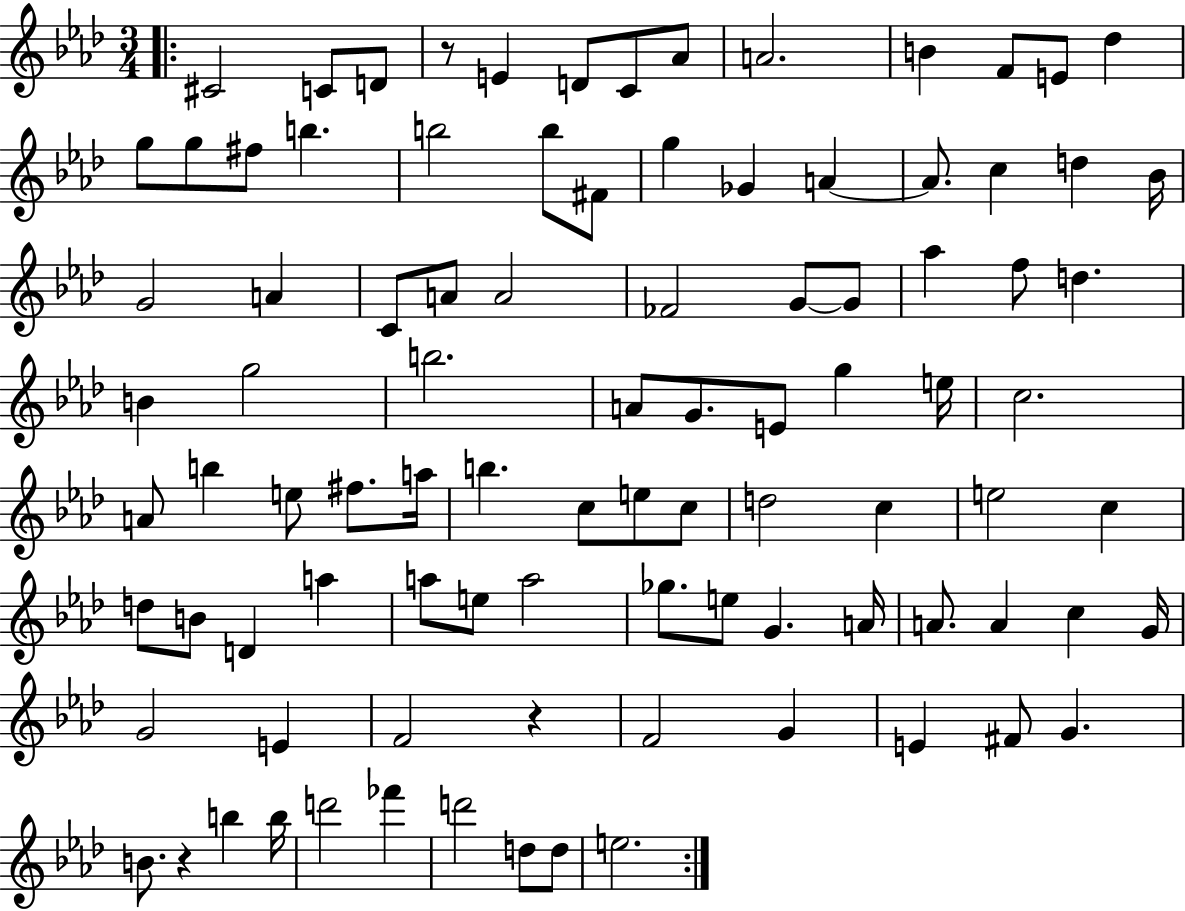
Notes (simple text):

C#4/h C4/e D4/e R/e E4/q D4/e C4/e Ab4/e A4/h. B4/q F4/e E4/e Db5/q G5/e G5/e F#5/e B5/q. B5/h B5/e F#4/e G5/q Gb4/q A4/q A4/e. C5/q D5/q Bb4/s G4/h A4/q C4/e A4/e A4/h Fb4/h G4/e G4/e Ab5/q F5/e D5/q. B4/q G5/h B5/h. A4/e G4/e. E4/e G5/q E5/s C5/h. A4/e B5/q E5/e F#5/e. A5/s B5/q. C5/e E5/e C5/e D5/h C5/q E5/h C5/q D5/e B4/e D4/q A5/q A5/e E5/e A5/h Gb5/e. E5/e G4/q. A4/s A4/e. A4/q C5/q G4/s G4/h E4/q F4/h R/q F4/h G4/q E4/q F#4/e G4/q. B4/e. R/q B5/q B5/s D6/h Fb6/q D6/h D5/e D5/e E5/h.